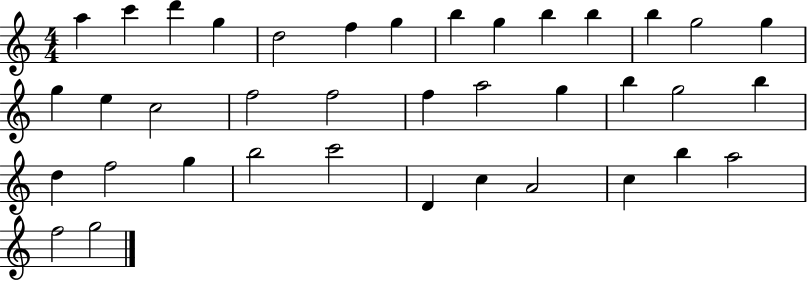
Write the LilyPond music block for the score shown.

{
  \clef treble
  \numericTimeSignature
  \time 4/4
  \key c \major
  a''4 c'''4 d'''4 g''4 | d''2 f''4 g''4 | b''4 g''4 b''4 b''4 | b''4 g''2 g''4 | \break g''4 e''4 c''2 | f''2 f''2 | f''4 a''2 g''4 | b''4 g''2 b''4 | \break d''4 f''2 g''4 | b''2 c'''2 | d'4 c''4 a'2 | c''4 b''4 a''2 | \break f''2 g''2 | \bar "|."
}